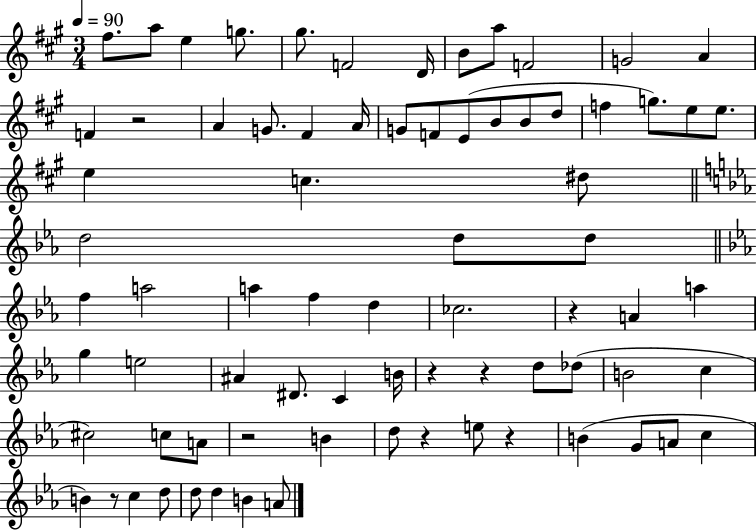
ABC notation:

X:1
T:
M:3/4
L:1/8
Q:1/4=90
K:A
f3/2 a e2 =g3/2 | g3/2 =F4 D/2 | B a =F4 | =G4 A2 |
=F2 z4 | A2 =G3/2 F2 A/2 | =G =F (E B B d | =f2 =g3/2) e e3/2 |
e2 =c3 ^d ||
K:Cm
d4 d d ||
K:Eb
f2 =a4 | =a2 f2 d2 | _c6 | z2 =A2 =a2 |
g2 =e4 | ^A2 ^D3/2 C2 =B/2 | z2 z2 d (_d | =B4 c2 |
^c4) =c =A | z4 =B2 | d z2 =e z2 | (=B2 G =A c2 |
=B2) z c2 d | d d2 =B2 =A |]